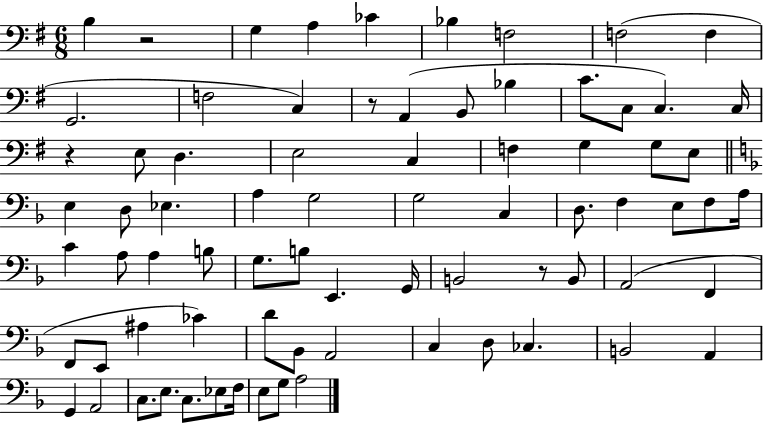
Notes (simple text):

B3/q R/h G3/q A3/q Cb4/q Bb3/q F3/h F3/h F3/q G2/h. F3/h C3/q R/e A2/q B2/e Bb3/q C4/e. C3/e C3/q. C3/s R/q E3/e D3/q. E3/h C3/q F3/q G3/q G3/e E3/e E3/q D3/e Eb3/q. A3/q G3/h G3/h C3/q D3/e. F3/q E3/e F3/e A3/s C4/q A3/e A3/q B3/e G3/e. B3/e E2/q. G2/s B2/h R/e B2/e A2/h F2/q F2/e E2/e A#3/q Cb4/q D4/e Bb2/e A2/h C3/q D3/e Cb3/q. B2/h A2/q G2/q A2/h C3/e. E3/e. C3/e. Eb3/e F3/s E3/e G3/e A3/h